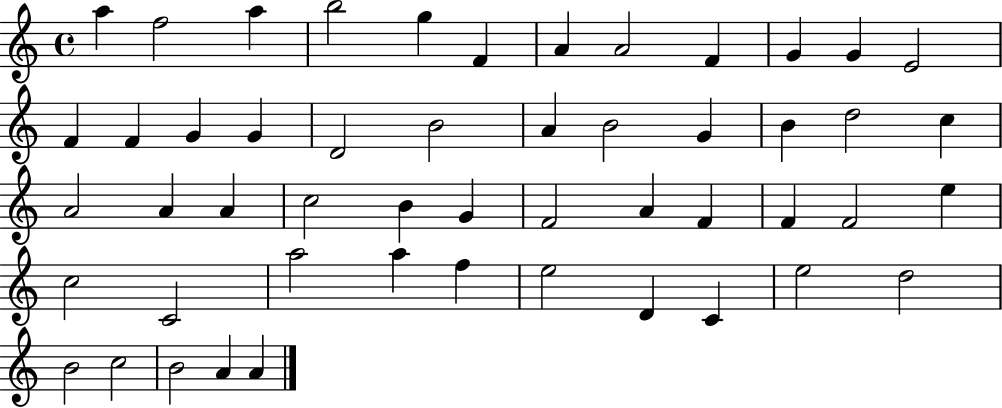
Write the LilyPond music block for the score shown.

{
  \clef treble
  \time 4/4
  \defaultTimeSignature
  \key c \major
  a''4 f''2 a''4 | b''2 g''4 f'4 | a'4 a'2 f'4 | g'4 g'4 e'2 | \break f'4 f'4 g'4 g'4 | d'2 b'2 | a'4 b'2 g'4 | b'4 d''2 c''4 | \break a'2 a'4 a'4 | c''2 b'4 g'4 | f'2 a'4 f'4 | f'4 f'2 e''4 | \break c''2 c'2 | a''2 a''4 f''4 | e''2 d'4 c'4 | e''2 d''2 | \break b'2 c''2 | b'2 a'4 a'4 | \bar "|."
}